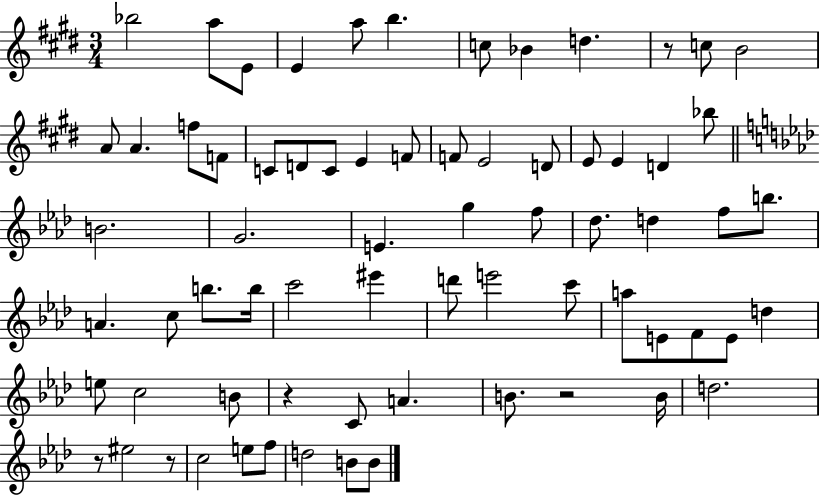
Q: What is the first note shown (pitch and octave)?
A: Bb5